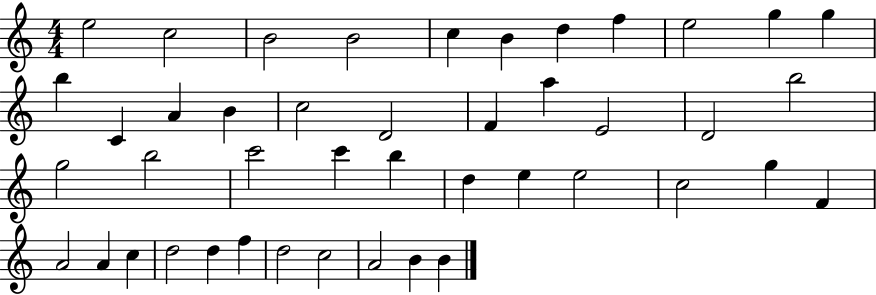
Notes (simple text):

E5/h C5/h B4/h B4/h C5/q B4/q D5/q F5/q E5/h G5/q G5/q B5/q C4/q A4/q B4/q C5/h D4/h F4/q A5/q E4/h D4/h B5/h G5/h B5/h C6/h C6/q B5/q D5/q E5/q E5/h C5/h G5/q F4/q A4/h A4/q C5/q D5/h D5/q F5/q D5/h C5/h A4/h B4/q B4/q